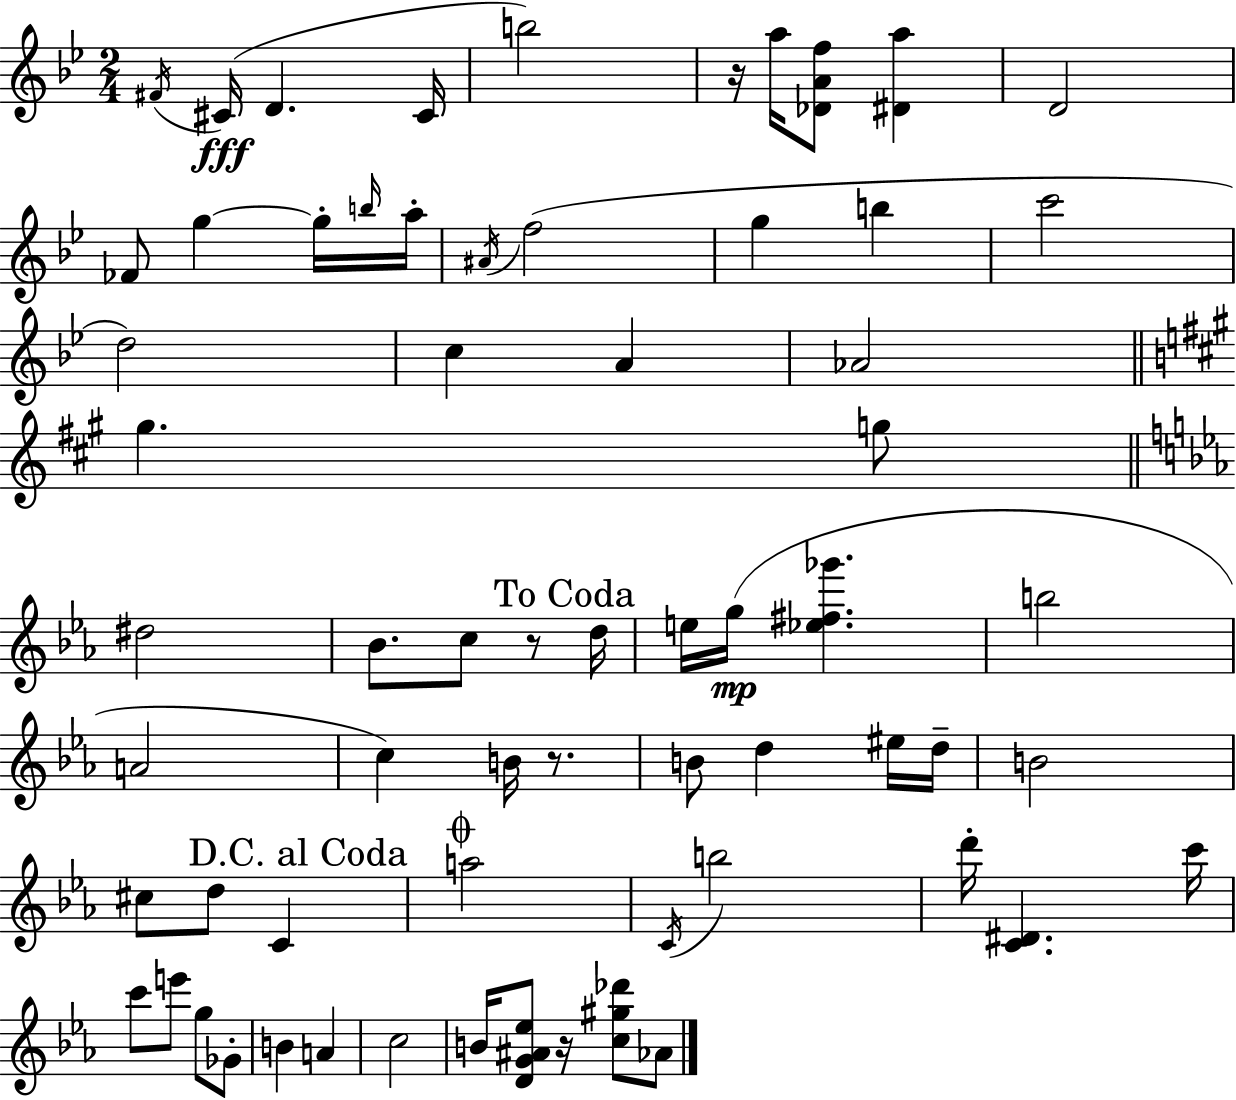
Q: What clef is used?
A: treble